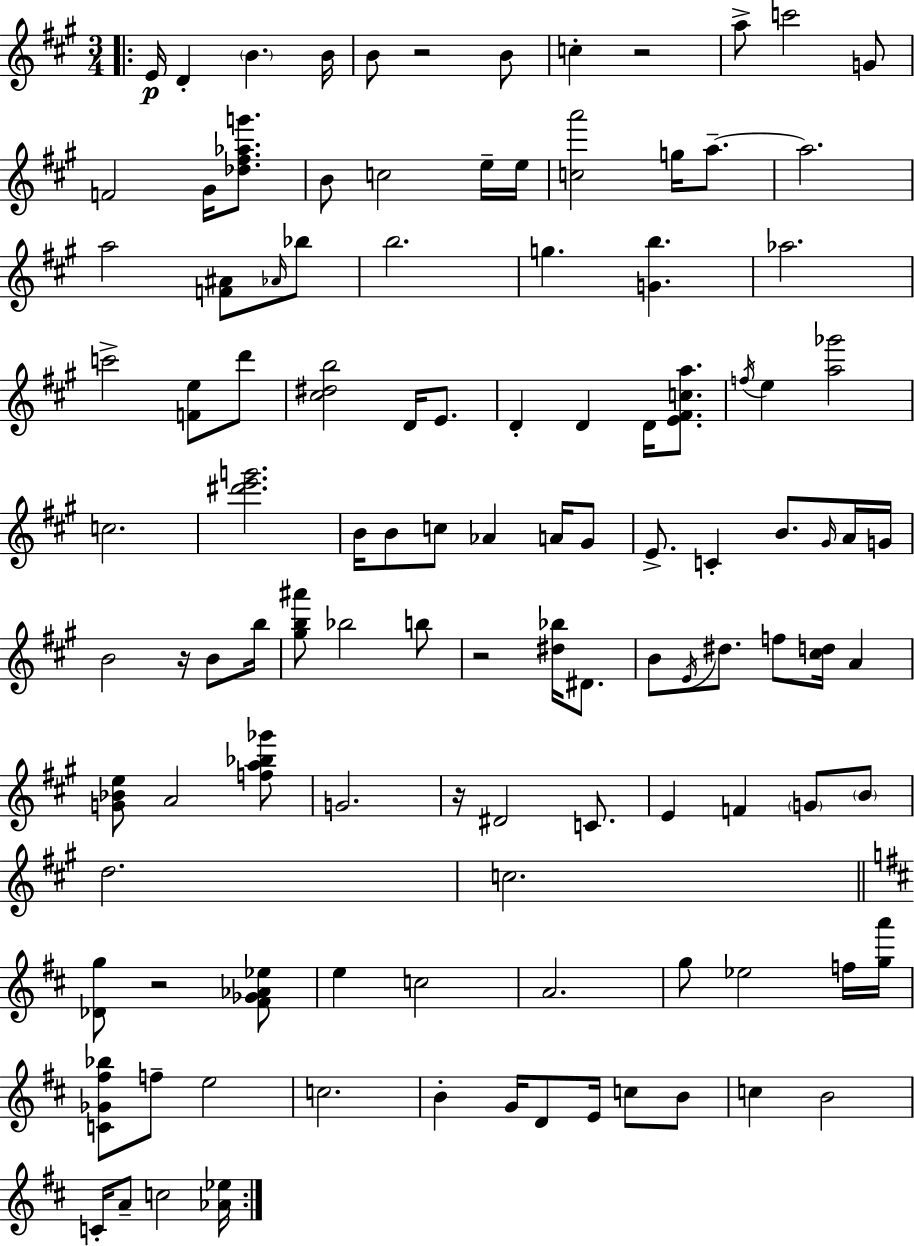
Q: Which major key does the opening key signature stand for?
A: A major